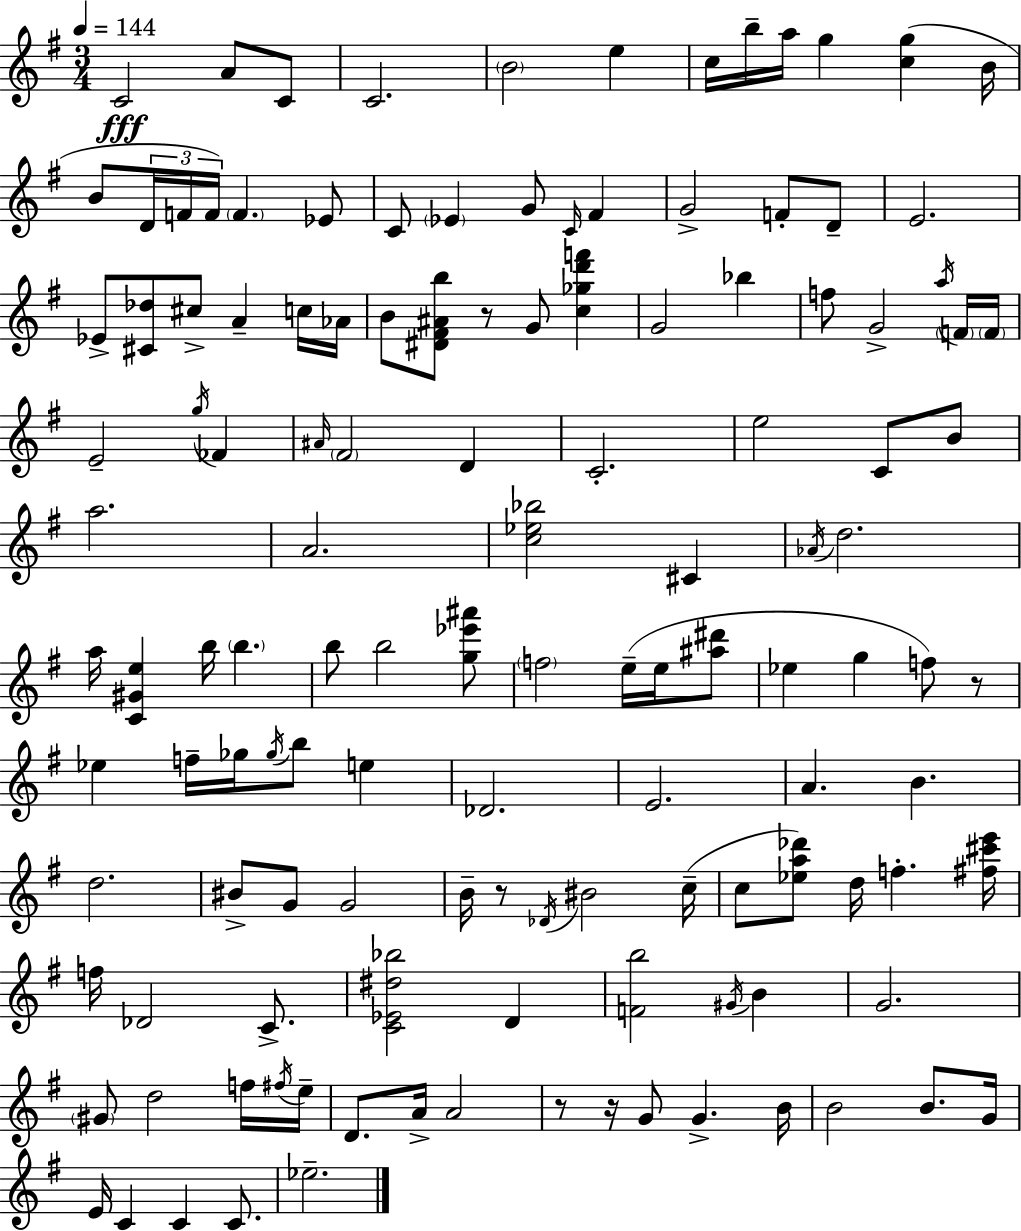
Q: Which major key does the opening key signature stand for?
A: G major